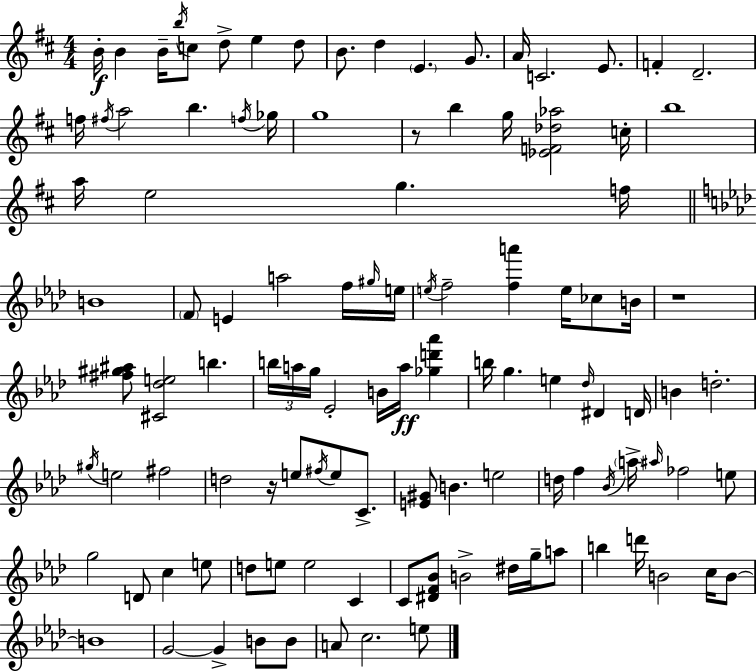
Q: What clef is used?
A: treble